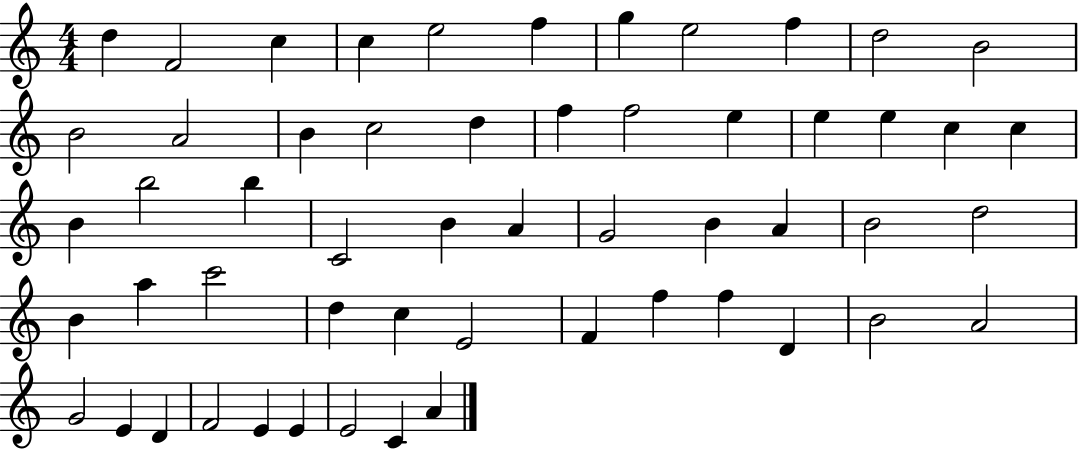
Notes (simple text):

D5/q F4/h C5/q C5/q E5/h F5/q G5/q E5/h F5/q D5/h B4/h B4/h A4/h B4/q C5/h D5/q F5/q F5/h E5/q E5/q E5/q C5/q C5/q B4/q B5/h B5/q C4/h B4/q A4/q G4/h B4/q A4/q B4/h D5/h B4/q A5/q C6/h D5/q C5/q E4/h F4/q F5/q F5/q D4/q B4/h A4/h G4/h E4/q D4/q F4/h E4/q E4/q E4/h C4/q A4/q